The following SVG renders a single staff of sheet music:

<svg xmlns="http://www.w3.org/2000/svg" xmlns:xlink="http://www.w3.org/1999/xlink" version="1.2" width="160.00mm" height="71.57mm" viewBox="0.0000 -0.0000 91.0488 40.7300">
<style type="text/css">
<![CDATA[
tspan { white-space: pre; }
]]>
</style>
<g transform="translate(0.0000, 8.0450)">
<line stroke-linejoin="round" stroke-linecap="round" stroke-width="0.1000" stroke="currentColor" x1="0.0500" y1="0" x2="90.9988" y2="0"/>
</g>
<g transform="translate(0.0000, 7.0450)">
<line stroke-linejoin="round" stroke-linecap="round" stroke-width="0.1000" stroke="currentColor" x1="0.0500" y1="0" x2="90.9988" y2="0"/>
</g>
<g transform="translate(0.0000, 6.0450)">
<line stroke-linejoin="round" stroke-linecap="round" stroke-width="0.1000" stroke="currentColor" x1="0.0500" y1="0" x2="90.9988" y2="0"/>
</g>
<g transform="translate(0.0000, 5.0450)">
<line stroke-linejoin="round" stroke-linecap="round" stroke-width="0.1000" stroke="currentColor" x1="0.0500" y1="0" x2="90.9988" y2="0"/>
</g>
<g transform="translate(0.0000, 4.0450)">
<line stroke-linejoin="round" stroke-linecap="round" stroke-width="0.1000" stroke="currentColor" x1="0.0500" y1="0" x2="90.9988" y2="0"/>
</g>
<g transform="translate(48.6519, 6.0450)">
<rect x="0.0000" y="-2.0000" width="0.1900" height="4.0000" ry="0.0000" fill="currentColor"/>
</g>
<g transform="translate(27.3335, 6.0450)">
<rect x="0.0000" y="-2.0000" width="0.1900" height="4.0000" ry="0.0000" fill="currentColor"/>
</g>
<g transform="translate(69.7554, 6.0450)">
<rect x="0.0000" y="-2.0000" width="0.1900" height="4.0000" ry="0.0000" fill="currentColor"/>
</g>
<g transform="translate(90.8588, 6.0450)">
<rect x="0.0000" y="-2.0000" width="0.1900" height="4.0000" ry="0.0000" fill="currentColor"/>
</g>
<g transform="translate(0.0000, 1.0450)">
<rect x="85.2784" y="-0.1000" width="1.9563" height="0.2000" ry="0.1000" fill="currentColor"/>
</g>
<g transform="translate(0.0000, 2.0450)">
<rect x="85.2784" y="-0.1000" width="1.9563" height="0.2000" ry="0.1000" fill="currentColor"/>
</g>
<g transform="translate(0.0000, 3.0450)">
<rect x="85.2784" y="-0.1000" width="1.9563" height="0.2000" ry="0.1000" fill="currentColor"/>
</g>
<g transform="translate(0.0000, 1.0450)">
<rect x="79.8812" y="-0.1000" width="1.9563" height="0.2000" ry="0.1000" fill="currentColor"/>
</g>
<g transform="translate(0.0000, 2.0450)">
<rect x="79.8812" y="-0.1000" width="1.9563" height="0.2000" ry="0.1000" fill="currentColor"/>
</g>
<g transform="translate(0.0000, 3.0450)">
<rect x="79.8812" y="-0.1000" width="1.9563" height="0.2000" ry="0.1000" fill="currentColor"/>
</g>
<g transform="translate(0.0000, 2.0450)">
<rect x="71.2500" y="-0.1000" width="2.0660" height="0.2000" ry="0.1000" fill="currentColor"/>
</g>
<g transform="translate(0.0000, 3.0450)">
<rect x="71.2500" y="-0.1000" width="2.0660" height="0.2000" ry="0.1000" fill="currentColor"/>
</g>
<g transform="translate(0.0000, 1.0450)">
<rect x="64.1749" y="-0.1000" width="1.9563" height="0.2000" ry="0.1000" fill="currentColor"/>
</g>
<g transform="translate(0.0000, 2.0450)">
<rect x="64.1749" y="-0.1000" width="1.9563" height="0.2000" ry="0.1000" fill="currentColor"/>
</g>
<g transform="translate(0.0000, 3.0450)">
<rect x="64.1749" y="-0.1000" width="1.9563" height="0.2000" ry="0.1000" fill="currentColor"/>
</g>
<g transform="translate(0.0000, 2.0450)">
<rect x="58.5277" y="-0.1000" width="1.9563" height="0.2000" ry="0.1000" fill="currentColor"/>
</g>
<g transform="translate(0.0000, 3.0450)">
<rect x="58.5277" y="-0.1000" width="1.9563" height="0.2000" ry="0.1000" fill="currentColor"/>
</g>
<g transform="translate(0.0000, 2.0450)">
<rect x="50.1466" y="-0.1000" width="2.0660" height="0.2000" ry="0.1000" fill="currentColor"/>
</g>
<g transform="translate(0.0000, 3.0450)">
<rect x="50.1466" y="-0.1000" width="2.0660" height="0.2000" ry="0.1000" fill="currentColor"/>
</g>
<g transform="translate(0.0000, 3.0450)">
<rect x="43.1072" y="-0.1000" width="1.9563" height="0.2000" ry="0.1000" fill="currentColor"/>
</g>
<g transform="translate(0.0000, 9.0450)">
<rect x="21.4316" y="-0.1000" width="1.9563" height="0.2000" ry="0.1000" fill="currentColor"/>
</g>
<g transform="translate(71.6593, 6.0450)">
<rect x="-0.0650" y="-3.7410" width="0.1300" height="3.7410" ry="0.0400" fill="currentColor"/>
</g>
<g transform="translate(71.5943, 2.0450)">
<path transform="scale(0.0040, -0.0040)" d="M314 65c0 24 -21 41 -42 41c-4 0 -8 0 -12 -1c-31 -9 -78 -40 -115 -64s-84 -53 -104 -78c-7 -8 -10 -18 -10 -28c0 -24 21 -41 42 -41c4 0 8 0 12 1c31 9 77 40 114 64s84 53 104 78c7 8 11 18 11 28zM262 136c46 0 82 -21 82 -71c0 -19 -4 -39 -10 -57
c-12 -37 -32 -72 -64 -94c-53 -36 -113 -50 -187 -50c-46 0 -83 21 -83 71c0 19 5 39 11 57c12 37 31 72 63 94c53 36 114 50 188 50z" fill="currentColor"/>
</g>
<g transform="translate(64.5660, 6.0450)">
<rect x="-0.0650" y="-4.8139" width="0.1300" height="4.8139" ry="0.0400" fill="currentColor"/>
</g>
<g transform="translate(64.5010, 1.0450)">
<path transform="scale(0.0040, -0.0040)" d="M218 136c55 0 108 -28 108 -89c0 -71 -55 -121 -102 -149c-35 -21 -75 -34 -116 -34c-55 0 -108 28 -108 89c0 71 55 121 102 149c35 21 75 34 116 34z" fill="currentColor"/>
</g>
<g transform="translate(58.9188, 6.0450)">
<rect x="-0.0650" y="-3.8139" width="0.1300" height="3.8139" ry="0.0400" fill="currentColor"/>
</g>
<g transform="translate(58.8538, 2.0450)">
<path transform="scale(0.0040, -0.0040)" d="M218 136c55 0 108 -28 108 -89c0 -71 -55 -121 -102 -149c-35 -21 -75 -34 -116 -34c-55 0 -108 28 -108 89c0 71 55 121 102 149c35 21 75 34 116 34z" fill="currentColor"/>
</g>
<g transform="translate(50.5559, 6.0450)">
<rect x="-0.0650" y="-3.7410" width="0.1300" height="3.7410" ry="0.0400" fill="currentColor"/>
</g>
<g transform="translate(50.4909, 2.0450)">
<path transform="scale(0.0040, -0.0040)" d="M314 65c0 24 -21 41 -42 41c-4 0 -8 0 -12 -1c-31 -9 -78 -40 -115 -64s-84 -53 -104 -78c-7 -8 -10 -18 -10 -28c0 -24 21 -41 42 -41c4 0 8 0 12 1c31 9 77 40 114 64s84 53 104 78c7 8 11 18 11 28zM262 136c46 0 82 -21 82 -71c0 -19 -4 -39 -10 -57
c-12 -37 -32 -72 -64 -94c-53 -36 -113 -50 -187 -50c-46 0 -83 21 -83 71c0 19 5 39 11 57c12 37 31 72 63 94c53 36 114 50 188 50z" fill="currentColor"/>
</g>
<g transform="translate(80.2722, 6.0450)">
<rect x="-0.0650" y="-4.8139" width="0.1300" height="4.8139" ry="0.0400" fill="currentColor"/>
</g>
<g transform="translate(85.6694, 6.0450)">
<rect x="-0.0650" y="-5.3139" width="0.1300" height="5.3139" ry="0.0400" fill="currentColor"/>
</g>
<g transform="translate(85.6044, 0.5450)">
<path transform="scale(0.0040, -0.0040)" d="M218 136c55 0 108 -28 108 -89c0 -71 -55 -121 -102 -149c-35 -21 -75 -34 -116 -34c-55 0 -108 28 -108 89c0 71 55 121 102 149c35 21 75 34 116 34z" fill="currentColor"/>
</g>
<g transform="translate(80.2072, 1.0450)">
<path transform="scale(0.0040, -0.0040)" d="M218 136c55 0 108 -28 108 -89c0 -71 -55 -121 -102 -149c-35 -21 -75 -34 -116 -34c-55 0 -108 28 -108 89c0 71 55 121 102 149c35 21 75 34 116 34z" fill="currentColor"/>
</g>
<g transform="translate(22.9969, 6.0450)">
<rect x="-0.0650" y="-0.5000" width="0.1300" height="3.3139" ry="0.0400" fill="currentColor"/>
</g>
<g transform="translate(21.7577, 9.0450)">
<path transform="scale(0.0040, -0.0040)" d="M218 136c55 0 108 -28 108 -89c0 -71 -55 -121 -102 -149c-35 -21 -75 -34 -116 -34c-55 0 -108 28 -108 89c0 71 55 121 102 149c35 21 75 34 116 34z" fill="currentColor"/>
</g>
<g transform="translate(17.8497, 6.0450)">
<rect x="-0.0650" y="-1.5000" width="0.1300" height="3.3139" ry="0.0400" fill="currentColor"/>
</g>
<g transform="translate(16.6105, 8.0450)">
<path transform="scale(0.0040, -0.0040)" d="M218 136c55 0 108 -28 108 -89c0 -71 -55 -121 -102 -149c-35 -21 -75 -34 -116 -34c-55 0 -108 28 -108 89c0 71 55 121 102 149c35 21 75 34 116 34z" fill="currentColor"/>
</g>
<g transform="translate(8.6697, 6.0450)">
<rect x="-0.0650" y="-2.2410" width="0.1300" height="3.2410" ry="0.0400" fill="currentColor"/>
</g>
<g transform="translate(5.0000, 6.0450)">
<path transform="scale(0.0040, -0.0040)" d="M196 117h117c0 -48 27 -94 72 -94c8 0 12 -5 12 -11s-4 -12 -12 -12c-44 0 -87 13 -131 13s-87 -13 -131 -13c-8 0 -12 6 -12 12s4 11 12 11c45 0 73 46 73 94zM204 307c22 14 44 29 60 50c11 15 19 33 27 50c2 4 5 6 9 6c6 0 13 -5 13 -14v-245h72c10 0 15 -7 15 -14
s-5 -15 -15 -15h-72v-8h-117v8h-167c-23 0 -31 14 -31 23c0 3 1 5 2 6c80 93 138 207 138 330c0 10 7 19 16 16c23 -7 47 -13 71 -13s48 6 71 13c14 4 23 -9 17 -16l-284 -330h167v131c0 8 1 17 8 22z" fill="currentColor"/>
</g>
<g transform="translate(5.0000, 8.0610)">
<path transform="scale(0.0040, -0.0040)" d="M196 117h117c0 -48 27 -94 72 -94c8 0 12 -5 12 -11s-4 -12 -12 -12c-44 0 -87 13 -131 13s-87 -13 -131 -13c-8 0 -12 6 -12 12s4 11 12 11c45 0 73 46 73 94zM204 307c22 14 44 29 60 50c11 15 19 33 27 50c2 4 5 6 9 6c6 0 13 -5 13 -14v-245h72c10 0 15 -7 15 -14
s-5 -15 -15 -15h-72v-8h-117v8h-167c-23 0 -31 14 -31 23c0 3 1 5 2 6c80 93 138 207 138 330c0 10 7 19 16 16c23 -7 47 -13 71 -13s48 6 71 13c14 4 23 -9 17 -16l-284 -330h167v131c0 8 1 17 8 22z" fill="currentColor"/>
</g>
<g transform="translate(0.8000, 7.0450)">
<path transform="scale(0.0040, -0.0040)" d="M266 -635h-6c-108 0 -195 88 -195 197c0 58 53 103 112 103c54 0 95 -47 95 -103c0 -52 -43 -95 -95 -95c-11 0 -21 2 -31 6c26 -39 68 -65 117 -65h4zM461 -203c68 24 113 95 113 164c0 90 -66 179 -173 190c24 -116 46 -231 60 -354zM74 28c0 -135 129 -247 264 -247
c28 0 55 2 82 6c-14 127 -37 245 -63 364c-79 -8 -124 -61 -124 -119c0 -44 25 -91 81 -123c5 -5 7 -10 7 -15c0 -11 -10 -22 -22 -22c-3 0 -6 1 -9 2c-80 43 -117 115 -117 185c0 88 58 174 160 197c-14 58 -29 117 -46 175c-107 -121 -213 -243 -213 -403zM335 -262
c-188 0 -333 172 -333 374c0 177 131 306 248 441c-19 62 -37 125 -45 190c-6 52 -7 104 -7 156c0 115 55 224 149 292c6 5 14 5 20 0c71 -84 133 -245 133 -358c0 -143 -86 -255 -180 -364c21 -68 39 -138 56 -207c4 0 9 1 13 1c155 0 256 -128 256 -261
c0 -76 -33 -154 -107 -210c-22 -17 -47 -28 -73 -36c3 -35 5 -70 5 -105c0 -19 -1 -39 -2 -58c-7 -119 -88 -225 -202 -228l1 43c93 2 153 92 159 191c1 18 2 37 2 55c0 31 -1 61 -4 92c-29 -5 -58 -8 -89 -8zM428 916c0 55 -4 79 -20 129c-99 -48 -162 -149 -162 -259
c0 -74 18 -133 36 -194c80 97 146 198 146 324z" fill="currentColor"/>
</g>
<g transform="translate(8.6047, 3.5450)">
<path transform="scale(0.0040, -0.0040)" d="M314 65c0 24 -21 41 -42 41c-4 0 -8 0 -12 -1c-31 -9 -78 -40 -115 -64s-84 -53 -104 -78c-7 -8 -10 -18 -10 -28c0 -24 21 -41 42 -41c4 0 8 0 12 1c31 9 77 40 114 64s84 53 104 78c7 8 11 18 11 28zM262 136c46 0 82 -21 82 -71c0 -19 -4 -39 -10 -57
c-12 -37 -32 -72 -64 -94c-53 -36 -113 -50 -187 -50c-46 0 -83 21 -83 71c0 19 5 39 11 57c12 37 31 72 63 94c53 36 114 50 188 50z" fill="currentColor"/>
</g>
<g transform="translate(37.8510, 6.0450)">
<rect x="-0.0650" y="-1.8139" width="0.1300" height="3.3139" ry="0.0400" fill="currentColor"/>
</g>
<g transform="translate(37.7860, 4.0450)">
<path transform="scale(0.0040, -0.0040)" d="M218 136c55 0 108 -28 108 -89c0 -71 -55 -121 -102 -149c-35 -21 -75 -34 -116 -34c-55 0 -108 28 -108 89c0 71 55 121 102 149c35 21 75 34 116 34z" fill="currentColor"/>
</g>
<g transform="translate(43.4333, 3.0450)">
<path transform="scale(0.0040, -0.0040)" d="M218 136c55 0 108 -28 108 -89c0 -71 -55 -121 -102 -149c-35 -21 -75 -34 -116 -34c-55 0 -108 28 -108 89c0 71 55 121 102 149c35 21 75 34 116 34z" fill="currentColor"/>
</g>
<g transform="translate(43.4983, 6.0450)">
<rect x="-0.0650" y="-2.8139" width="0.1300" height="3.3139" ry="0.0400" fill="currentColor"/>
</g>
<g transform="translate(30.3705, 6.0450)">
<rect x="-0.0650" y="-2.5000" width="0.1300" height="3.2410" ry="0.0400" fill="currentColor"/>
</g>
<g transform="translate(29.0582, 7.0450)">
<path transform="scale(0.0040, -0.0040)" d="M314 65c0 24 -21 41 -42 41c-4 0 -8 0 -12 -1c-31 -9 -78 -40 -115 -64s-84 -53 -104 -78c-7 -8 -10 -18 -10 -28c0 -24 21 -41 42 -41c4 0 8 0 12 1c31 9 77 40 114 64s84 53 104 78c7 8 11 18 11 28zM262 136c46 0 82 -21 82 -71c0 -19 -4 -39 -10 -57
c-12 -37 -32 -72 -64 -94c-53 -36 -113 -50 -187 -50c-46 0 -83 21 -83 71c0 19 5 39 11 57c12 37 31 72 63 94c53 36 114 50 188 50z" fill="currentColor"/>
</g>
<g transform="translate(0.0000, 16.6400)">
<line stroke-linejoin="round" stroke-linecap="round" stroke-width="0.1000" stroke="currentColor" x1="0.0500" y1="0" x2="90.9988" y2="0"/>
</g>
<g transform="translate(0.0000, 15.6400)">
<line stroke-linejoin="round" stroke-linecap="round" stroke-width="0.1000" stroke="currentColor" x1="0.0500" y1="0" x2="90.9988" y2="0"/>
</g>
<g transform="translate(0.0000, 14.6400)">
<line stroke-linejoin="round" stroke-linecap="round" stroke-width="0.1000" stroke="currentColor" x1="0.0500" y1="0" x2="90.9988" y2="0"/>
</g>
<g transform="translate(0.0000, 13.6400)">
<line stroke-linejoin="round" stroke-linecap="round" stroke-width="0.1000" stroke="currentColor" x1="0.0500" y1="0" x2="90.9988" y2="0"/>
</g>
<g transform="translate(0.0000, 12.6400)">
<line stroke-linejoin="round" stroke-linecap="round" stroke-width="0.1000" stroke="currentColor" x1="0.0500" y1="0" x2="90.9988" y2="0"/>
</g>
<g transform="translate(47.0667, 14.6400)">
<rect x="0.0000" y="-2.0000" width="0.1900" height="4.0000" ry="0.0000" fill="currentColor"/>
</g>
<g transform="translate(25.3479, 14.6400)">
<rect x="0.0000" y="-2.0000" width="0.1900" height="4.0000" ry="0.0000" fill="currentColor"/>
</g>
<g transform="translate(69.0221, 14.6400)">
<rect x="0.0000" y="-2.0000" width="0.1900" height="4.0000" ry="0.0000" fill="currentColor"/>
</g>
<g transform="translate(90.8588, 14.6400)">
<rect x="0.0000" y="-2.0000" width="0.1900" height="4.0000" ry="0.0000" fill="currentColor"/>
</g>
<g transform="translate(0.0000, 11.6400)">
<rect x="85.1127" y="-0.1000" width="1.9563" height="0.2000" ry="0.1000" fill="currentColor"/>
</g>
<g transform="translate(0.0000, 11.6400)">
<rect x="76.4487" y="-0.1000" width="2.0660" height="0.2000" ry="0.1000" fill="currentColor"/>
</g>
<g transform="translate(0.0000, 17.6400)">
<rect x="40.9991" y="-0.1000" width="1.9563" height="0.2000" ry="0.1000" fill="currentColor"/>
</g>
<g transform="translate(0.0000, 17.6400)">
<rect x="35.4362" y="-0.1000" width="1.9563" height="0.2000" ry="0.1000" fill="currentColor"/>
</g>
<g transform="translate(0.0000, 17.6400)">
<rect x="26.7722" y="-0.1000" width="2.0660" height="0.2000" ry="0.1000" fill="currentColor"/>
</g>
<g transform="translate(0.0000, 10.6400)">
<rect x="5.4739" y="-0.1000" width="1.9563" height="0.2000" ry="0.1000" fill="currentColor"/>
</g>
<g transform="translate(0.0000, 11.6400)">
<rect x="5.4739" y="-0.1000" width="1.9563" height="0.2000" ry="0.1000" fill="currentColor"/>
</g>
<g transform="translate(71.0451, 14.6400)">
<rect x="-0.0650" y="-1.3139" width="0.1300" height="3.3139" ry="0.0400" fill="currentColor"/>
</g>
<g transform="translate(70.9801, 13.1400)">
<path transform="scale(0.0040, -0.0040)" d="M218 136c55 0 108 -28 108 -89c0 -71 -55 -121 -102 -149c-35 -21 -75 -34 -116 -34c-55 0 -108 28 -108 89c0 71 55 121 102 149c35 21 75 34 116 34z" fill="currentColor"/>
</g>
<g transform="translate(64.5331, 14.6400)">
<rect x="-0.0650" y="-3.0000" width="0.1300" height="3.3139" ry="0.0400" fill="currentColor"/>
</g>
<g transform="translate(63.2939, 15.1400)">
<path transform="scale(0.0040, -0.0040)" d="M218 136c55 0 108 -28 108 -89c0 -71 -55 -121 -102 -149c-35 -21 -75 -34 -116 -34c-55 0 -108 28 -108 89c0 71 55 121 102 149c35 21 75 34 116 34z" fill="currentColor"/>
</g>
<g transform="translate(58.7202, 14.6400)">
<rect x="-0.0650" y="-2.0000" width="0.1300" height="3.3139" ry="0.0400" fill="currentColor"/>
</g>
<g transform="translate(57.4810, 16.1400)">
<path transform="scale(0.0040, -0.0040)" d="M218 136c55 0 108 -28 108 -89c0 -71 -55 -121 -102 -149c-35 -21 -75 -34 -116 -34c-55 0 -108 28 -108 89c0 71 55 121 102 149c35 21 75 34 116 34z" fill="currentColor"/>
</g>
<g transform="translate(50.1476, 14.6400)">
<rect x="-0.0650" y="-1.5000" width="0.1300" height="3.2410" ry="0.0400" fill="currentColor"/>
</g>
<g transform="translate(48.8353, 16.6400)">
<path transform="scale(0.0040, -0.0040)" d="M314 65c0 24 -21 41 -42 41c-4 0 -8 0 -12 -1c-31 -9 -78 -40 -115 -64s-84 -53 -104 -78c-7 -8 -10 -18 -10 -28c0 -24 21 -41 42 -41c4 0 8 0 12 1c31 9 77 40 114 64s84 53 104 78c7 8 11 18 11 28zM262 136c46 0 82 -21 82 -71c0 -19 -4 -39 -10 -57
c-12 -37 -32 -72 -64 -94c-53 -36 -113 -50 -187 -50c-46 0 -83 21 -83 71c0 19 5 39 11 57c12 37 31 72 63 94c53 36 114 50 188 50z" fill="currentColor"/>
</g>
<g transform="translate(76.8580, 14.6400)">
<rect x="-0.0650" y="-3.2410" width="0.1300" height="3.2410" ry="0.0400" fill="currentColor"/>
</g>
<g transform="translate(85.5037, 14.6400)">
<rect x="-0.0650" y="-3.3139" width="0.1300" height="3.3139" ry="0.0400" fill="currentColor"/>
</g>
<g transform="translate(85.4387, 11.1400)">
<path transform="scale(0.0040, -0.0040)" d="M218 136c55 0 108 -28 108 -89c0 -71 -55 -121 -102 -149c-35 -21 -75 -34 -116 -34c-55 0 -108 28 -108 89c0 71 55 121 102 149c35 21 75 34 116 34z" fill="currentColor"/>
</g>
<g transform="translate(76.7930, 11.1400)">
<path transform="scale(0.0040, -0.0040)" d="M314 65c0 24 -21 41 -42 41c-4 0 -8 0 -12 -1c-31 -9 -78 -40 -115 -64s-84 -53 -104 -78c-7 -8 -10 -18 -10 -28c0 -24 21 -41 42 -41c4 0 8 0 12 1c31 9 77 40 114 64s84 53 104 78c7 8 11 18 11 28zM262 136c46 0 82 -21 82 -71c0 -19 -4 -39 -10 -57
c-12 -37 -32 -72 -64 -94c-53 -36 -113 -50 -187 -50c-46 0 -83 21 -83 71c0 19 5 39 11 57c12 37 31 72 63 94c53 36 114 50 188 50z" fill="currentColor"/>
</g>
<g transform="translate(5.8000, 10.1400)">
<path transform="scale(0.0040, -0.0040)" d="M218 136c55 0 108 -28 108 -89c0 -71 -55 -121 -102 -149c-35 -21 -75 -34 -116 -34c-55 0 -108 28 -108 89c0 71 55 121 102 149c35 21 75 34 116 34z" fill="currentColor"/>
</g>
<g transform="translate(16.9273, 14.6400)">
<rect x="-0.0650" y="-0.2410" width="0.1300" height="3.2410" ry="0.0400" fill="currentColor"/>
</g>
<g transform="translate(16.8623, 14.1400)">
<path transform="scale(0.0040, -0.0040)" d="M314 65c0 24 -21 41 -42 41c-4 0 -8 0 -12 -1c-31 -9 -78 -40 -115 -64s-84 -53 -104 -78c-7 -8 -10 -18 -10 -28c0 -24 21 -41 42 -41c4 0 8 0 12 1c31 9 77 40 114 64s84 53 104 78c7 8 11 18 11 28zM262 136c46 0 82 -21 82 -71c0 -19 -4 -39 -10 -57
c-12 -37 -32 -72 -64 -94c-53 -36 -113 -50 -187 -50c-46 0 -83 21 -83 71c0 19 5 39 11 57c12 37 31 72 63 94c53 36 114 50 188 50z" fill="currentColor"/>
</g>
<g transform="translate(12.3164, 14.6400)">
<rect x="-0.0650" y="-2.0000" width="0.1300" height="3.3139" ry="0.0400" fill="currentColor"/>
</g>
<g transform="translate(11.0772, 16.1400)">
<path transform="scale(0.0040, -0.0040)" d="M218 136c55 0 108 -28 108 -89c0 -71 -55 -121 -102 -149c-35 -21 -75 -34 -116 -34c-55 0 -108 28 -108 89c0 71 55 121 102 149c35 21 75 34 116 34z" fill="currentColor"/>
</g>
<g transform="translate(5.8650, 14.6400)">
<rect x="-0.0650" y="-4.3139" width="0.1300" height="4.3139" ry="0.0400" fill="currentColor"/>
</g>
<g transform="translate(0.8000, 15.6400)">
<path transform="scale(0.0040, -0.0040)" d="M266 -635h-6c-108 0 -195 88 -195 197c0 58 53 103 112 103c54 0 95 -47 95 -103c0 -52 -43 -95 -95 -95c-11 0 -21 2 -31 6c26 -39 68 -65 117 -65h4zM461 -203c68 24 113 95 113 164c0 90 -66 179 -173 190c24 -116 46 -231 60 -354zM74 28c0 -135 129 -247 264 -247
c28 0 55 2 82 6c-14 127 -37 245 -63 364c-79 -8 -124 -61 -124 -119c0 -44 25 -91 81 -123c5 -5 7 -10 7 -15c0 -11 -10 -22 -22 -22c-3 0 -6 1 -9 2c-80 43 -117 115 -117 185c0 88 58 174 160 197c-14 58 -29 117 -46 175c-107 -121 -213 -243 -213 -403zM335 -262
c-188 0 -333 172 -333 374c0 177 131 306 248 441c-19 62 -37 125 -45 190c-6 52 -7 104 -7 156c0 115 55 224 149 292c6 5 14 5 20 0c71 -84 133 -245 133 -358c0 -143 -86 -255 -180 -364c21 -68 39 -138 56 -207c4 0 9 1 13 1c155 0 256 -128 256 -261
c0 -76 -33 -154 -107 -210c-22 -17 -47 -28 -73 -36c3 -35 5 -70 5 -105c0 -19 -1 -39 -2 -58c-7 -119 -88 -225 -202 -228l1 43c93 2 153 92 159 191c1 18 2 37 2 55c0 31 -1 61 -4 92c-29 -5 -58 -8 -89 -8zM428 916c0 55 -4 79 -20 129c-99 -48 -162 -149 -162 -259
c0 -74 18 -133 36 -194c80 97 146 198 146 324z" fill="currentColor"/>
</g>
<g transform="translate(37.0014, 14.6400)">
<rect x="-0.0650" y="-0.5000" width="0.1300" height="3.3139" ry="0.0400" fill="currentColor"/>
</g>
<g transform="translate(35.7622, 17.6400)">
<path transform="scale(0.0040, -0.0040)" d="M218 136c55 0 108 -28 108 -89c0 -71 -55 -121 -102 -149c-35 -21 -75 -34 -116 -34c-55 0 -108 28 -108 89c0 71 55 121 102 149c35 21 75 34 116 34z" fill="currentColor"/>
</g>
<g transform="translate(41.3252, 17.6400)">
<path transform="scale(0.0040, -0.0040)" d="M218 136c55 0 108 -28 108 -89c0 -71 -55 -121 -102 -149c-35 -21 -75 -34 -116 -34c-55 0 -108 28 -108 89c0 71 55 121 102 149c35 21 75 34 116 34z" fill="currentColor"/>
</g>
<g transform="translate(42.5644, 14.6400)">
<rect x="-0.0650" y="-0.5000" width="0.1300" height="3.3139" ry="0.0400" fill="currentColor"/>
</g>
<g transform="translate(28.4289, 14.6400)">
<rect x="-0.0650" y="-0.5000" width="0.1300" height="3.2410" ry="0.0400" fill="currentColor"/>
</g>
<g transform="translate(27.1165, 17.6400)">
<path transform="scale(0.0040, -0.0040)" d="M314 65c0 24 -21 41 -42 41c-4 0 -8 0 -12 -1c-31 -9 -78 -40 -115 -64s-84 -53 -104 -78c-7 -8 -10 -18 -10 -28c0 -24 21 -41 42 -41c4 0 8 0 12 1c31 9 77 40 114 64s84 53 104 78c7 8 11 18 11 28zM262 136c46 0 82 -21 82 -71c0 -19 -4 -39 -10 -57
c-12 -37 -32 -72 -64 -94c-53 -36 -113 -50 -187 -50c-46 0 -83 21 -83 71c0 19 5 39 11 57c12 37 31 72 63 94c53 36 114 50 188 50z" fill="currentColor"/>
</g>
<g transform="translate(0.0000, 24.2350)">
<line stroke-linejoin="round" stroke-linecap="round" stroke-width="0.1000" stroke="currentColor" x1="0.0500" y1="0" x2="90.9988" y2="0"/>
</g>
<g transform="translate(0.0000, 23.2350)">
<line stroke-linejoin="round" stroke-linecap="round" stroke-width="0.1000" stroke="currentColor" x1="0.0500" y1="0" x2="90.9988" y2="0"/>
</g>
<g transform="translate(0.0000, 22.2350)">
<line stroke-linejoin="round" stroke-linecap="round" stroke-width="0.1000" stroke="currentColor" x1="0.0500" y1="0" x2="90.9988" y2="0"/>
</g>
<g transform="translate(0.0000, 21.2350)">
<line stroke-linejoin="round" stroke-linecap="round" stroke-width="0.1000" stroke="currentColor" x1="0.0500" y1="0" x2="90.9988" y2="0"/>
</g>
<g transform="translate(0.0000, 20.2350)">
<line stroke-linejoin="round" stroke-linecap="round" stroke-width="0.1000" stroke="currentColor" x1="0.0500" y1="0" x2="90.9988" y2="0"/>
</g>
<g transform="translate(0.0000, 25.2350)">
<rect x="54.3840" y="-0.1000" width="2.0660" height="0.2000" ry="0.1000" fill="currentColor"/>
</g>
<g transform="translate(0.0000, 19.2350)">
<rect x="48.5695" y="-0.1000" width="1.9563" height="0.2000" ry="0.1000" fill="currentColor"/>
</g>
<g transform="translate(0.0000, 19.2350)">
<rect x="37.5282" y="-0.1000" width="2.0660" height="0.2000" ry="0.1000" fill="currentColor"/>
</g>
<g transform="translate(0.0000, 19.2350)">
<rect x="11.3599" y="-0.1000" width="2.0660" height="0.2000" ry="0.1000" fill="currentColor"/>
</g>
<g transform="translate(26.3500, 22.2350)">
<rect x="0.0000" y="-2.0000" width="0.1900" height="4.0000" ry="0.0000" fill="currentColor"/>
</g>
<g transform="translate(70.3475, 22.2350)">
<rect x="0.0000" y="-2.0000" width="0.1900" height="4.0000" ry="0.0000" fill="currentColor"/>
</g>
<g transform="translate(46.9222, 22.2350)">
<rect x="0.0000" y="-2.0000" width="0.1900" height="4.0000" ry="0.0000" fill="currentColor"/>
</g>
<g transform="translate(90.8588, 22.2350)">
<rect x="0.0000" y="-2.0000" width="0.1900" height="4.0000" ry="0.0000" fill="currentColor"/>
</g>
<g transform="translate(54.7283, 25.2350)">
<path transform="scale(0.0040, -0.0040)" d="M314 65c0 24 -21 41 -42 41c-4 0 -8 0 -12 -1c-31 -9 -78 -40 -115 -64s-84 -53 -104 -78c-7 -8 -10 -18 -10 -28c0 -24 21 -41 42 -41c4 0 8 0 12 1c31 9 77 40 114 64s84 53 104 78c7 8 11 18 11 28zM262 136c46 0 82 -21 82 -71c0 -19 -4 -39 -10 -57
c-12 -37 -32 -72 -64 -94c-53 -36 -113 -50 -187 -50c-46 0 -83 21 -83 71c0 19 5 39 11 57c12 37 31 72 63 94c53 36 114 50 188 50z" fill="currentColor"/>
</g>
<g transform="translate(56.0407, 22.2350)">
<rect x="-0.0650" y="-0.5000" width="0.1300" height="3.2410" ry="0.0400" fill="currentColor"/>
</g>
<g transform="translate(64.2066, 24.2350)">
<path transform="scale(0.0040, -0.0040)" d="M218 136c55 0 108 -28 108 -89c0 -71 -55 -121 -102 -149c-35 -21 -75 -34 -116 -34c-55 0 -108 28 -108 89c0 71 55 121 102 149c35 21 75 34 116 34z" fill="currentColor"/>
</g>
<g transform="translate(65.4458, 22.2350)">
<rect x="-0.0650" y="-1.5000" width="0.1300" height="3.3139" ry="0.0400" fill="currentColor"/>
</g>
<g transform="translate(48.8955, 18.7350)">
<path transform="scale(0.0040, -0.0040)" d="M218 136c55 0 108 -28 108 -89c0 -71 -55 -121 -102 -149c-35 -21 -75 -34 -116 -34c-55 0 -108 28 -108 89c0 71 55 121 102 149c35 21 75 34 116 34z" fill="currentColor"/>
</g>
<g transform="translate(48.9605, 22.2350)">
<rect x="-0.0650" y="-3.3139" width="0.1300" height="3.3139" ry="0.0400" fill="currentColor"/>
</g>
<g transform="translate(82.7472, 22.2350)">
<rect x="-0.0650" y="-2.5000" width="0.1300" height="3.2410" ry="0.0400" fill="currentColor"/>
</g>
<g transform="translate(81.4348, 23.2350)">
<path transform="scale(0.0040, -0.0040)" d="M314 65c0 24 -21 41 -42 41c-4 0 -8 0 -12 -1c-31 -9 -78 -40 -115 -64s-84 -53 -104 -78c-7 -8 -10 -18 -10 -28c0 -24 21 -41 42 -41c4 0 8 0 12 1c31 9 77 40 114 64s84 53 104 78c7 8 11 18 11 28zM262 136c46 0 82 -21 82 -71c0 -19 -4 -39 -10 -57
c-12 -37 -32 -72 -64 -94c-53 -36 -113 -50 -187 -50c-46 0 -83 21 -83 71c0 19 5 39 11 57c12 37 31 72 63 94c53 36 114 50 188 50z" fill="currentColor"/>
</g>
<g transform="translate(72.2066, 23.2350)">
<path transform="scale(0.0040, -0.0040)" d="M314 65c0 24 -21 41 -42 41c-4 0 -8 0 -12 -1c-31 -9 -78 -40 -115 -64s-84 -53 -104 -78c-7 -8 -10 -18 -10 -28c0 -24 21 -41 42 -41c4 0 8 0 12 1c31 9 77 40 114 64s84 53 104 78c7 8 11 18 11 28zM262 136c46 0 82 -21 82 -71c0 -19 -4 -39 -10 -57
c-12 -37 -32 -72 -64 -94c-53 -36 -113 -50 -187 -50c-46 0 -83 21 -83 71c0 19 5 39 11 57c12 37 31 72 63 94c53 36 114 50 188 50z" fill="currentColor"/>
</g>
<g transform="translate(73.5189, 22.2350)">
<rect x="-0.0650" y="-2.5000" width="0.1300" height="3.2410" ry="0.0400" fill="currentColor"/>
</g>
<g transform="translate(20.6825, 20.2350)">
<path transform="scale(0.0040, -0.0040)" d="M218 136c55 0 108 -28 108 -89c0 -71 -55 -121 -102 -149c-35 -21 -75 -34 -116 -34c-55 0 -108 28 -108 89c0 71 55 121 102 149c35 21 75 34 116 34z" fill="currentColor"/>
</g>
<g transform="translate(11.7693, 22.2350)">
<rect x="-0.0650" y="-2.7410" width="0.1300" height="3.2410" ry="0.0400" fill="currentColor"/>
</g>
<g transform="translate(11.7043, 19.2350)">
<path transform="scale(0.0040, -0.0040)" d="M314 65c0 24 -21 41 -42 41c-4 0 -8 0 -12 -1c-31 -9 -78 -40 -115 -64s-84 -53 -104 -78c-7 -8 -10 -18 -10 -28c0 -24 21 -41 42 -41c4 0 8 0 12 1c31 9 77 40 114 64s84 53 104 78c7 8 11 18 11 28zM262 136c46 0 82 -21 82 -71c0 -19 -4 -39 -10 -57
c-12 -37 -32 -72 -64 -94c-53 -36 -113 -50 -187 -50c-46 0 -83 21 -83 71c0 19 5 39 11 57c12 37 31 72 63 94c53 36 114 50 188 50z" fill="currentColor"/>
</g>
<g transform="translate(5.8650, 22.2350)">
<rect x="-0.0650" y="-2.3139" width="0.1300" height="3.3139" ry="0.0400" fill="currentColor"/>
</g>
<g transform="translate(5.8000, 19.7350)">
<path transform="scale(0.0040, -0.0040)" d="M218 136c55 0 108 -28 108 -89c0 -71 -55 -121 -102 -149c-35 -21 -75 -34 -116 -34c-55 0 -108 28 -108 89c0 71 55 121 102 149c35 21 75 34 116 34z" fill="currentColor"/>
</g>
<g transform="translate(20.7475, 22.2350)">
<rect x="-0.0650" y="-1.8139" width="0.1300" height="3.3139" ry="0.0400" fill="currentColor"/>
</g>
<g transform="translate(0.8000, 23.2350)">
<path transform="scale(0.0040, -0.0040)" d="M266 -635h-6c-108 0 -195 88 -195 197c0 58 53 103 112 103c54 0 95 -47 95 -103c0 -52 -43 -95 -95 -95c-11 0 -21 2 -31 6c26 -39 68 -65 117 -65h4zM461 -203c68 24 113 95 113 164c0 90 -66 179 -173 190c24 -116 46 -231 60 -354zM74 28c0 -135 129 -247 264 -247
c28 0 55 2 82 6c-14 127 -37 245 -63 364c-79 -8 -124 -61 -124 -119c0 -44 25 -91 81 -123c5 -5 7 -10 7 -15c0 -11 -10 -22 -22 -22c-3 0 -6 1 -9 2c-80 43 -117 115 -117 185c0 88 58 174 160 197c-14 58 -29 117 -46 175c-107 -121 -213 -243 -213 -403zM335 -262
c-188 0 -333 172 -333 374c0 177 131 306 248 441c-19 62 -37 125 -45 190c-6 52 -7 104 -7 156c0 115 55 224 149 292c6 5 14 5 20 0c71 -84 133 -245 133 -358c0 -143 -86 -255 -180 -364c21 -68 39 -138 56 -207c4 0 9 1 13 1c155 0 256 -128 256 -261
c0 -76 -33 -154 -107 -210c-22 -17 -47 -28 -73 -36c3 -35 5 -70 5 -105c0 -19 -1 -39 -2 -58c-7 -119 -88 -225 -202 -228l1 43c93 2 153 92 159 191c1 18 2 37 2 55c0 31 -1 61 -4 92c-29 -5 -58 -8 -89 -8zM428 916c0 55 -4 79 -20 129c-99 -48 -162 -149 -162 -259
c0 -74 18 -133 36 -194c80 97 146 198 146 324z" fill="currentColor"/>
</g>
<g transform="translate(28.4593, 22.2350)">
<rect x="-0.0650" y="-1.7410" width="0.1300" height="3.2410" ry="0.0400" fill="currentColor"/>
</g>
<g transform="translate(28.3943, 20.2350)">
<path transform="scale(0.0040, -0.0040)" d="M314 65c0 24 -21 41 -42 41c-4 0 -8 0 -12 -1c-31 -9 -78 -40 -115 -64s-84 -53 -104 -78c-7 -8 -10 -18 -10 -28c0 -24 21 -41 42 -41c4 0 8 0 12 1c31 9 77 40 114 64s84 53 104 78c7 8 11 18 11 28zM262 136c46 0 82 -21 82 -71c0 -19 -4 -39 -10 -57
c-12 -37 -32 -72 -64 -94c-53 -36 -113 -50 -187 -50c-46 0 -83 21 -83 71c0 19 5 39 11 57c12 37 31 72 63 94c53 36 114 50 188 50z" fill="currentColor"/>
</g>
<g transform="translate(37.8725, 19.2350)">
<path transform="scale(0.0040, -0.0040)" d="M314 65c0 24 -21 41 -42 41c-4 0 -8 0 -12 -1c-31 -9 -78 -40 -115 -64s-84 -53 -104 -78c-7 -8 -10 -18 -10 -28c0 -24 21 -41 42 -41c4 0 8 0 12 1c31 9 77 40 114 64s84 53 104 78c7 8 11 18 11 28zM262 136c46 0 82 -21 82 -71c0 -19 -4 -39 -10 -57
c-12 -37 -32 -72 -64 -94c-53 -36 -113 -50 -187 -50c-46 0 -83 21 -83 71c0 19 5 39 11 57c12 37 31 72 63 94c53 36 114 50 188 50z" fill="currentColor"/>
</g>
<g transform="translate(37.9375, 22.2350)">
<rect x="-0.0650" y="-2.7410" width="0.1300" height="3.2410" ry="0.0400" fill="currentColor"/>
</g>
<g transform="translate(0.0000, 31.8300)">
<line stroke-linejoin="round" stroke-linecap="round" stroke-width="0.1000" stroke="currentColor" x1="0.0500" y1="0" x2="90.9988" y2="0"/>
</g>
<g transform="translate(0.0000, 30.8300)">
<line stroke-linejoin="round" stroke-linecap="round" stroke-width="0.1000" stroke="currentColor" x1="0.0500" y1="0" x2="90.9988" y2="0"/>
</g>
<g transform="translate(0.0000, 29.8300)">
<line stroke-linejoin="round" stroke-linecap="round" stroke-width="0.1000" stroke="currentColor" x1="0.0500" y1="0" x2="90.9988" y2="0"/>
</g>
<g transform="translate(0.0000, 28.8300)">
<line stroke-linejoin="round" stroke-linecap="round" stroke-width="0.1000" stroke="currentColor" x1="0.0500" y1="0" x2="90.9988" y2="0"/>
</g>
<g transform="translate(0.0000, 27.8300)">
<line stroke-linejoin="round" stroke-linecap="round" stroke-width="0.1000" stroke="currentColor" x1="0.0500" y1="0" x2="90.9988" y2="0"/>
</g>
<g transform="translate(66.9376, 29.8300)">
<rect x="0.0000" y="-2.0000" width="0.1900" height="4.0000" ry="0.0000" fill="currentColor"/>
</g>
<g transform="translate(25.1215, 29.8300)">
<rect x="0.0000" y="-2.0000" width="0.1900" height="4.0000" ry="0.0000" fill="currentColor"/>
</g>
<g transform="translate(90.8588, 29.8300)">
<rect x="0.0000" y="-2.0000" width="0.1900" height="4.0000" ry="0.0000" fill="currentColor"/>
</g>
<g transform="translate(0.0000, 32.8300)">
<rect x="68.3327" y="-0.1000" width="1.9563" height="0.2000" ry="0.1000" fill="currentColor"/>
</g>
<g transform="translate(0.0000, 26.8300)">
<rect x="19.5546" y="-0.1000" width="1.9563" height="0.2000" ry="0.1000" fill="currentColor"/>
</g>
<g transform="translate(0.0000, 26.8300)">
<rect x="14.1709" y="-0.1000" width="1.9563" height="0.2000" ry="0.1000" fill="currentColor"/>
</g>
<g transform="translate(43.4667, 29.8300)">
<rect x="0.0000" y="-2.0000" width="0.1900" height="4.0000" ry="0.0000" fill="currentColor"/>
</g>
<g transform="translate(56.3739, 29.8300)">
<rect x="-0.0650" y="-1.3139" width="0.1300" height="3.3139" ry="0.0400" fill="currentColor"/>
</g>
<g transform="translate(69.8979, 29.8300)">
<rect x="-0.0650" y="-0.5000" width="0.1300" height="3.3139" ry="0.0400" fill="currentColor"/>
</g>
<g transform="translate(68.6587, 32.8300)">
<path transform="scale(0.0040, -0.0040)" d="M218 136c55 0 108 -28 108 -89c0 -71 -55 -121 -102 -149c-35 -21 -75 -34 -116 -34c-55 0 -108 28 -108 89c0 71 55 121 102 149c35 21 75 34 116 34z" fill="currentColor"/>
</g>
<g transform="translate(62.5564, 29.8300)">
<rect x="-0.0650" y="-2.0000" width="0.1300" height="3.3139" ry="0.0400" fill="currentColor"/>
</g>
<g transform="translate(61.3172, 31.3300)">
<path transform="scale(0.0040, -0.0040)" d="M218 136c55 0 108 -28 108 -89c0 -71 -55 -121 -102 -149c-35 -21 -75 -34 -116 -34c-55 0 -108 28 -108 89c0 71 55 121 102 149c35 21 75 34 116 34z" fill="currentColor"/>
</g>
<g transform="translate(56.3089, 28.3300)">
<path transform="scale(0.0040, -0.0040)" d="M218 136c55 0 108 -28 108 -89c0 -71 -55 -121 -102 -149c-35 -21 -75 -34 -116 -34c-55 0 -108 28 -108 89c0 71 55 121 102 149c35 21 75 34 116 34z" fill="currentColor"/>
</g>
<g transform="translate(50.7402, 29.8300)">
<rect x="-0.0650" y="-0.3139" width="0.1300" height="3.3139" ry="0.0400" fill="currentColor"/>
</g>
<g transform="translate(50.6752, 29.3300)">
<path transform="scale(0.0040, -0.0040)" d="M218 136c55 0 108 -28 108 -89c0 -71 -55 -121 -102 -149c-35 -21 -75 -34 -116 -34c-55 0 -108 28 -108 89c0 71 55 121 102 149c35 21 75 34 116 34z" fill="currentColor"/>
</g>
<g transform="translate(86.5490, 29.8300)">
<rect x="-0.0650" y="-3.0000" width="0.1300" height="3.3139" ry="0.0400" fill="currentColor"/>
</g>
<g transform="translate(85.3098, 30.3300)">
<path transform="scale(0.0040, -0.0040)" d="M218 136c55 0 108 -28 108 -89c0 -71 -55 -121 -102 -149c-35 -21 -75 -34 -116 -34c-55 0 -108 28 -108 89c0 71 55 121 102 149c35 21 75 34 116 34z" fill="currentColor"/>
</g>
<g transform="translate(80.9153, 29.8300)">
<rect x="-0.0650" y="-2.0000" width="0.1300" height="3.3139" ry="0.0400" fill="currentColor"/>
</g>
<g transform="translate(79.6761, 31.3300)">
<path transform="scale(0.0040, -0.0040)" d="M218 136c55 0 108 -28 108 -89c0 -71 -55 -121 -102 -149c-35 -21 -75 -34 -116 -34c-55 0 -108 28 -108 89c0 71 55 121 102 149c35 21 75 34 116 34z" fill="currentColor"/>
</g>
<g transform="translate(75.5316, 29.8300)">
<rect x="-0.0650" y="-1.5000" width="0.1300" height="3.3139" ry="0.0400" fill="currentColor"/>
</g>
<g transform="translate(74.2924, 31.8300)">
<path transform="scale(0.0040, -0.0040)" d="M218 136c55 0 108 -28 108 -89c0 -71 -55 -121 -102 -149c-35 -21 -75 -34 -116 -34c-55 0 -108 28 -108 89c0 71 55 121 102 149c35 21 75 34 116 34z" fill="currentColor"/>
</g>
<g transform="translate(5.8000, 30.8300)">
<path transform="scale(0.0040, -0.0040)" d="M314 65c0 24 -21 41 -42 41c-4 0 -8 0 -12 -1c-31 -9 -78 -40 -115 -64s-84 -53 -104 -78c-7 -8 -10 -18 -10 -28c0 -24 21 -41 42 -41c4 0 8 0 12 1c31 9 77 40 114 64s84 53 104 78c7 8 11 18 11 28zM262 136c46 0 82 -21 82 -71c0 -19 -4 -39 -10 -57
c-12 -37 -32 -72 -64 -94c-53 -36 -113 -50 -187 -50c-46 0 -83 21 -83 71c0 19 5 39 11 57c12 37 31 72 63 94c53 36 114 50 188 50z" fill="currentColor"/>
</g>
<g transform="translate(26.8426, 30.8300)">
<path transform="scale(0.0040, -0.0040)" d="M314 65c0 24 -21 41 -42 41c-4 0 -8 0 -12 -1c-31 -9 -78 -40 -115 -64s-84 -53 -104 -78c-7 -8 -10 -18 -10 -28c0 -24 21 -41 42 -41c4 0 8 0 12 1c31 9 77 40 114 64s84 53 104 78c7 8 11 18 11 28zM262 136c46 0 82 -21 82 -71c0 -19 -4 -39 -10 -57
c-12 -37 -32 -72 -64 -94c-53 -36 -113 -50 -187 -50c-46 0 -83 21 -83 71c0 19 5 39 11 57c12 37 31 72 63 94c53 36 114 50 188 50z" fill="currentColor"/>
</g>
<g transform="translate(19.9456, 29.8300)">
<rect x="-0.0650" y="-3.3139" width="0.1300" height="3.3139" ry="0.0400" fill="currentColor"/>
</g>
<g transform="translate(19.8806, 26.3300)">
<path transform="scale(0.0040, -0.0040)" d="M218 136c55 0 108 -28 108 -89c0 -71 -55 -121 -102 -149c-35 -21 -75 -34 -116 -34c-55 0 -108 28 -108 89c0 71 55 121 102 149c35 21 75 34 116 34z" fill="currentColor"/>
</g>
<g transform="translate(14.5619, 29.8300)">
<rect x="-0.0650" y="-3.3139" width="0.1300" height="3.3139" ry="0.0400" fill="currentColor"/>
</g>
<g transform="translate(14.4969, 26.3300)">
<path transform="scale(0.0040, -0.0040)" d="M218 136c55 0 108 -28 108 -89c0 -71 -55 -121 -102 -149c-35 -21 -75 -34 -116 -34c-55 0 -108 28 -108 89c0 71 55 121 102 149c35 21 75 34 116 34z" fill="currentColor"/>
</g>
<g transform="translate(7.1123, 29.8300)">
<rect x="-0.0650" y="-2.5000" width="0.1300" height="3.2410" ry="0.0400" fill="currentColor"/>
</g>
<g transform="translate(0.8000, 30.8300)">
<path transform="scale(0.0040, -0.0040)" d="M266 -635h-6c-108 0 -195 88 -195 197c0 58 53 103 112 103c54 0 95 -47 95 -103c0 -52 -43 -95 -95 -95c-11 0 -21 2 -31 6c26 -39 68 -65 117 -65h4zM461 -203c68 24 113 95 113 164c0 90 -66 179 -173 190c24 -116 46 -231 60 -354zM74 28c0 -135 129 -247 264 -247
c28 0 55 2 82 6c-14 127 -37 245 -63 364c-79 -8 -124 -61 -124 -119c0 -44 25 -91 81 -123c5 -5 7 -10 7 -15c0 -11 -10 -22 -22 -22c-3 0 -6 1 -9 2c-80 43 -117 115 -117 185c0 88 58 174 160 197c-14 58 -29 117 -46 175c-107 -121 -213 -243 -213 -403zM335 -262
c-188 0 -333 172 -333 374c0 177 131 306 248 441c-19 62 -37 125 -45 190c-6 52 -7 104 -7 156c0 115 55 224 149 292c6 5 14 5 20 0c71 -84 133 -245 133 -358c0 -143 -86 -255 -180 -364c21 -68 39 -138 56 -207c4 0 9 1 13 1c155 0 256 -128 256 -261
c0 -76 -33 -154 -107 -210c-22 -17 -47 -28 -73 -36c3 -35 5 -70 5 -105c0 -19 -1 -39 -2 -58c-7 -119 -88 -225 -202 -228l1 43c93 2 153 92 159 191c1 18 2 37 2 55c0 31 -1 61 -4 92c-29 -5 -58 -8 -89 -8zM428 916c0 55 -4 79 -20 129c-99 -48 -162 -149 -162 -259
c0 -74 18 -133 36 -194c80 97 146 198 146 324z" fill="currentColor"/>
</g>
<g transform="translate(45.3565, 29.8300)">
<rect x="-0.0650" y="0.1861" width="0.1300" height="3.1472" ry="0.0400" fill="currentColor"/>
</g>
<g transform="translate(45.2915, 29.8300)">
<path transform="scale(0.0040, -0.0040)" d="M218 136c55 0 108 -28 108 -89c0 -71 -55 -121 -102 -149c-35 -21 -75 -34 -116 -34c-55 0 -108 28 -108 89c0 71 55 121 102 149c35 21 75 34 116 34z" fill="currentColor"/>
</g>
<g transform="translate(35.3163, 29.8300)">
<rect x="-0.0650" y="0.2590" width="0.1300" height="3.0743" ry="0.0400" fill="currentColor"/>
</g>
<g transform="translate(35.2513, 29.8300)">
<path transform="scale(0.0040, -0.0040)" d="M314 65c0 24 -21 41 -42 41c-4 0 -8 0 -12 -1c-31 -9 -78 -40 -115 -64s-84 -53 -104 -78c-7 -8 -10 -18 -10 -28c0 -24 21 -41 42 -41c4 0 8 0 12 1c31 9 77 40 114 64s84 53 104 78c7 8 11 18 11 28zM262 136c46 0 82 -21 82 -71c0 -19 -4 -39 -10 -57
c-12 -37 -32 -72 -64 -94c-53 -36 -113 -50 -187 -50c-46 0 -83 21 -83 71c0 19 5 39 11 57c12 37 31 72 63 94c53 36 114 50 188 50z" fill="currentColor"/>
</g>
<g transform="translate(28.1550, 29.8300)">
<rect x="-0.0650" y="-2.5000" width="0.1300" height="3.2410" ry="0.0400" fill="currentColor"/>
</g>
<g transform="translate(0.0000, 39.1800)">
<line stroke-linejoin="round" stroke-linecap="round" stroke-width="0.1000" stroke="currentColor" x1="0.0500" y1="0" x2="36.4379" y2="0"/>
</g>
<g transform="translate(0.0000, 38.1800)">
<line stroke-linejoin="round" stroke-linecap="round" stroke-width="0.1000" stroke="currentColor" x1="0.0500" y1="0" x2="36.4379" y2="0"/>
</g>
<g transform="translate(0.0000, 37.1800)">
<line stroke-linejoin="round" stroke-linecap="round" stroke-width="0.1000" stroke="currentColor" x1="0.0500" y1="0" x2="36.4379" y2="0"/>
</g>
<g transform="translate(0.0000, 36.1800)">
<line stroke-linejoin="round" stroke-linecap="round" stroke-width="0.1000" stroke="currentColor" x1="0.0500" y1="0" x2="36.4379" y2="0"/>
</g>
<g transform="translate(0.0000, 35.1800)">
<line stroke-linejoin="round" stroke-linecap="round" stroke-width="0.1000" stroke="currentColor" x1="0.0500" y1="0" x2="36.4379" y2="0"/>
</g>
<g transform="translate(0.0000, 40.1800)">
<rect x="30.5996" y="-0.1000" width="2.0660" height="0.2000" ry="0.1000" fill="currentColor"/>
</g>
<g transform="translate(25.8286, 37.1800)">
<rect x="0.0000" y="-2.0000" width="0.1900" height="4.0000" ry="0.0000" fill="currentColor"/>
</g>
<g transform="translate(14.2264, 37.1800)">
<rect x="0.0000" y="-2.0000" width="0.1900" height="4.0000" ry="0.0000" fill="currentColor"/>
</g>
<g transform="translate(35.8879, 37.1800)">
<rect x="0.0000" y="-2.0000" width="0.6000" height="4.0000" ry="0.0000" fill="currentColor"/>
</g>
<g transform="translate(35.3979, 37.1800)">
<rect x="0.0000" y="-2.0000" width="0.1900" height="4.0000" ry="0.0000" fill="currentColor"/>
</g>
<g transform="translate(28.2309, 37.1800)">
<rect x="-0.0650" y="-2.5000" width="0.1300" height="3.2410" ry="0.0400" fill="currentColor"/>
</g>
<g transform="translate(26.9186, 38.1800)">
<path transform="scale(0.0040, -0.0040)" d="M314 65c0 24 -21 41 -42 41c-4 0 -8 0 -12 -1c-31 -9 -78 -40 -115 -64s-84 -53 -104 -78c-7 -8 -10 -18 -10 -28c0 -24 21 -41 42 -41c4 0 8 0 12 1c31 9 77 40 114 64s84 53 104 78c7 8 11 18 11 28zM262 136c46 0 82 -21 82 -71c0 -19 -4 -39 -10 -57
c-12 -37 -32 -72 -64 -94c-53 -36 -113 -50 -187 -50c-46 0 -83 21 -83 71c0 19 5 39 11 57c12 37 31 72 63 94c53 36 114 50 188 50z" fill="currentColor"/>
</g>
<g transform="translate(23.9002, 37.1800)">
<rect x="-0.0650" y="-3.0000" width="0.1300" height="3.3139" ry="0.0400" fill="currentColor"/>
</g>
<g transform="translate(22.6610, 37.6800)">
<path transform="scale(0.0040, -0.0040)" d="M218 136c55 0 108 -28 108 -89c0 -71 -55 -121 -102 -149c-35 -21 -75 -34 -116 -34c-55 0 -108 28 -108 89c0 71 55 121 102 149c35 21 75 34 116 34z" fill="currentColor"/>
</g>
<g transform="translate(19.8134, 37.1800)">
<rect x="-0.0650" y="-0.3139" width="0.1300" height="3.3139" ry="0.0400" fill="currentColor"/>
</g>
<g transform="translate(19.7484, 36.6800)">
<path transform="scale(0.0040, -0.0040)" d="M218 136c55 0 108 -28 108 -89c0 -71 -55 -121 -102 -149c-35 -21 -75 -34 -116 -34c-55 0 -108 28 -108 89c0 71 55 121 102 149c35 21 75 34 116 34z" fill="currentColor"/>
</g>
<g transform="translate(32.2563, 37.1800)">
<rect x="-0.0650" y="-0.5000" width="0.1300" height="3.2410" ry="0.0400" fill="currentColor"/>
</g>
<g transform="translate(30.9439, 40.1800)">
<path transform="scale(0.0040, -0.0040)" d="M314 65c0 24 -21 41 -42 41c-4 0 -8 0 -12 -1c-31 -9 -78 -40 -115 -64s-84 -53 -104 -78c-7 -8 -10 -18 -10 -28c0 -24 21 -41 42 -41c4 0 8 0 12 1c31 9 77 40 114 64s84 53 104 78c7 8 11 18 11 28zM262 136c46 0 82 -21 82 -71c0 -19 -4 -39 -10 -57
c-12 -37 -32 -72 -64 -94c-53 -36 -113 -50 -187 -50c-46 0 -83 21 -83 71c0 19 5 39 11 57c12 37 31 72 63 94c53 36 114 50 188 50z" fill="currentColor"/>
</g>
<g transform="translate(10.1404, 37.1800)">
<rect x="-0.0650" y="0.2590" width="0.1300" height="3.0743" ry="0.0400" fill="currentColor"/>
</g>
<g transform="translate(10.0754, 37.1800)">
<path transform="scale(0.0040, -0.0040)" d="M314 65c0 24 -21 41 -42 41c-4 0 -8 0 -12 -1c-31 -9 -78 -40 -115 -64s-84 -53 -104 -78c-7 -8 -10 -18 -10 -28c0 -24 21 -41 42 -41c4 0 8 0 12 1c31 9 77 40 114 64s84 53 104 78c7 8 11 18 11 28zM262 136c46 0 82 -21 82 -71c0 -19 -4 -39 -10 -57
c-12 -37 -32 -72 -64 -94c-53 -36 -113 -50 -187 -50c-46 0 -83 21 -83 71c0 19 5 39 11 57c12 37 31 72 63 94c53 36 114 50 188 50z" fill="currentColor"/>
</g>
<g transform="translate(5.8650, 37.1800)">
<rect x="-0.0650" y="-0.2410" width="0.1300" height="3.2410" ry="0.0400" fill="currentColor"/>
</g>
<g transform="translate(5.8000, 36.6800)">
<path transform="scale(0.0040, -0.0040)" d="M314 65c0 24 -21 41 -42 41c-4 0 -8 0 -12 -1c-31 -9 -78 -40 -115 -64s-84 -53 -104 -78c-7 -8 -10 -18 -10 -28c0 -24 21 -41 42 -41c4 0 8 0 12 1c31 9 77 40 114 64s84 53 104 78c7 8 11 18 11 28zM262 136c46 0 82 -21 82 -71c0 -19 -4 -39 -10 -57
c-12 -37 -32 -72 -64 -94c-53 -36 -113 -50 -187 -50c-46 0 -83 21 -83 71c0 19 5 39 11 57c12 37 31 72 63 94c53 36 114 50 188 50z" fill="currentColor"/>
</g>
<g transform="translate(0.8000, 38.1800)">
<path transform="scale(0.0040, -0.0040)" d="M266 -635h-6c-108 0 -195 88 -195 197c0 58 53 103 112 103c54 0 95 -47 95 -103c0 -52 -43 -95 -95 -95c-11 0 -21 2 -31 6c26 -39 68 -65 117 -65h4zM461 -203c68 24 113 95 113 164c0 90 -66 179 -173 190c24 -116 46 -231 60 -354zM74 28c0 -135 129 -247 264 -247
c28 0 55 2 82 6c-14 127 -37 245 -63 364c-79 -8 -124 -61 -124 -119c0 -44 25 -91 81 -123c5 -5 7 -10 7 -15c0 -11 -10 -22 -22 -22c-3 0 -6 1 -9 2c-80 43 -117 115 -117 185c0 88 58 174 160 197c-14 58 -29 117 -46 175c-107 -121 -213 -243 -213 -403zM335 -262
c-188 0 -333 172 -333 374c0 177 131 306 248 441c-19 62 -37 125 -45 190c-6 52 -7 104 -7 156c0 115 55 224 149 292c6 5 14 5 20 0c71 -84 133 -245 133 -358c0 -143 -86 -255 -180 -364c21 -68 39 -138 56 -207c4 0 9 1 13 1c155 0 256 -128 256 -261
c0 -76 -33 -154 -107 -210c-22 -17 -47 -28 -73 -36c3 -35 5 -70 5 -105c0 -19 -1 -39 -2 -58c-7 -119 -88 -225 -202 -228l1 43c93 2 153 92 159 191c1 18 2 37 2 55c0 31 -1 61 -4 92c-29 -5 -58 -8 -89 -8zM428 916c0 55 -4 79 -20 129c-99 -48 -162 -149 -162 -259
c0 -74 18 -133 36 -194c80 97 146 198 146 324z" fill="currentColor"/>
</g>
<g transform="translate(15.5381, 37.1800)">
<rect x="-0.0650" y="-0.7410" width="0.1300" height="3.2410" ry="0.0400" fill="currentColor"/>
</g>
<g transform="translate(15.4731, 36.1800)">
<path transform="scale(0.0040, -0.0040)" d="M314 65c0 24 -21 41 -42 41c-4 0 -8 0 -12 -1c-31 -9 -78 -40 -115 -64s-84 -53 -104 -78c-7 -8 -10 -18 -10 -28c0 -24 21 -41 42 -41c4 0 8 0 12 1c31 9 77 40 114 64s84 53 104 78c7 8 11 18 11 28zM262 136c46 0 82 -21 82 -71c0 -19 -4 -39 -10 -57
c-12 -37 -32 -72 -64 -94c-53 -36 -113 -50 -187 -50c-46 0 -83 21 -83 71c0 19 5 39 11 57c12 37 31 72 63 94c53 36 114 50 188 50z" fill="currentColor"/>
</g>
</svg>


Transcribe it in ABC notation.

X:1
T:
M:4/4
L:1/8
K:C
g4 E2 C2 | G4 f2 a2 | c'4 c'2 e'2 | c'4 e'2 f'2 |
d'2 F2 c4 | C4 C2 C2 | E4 F2 A2 | e2 b4 b2 |
g2 a4 f2 | f4 a4 | b2 C4 E2 | G4 G4 |
G4 b2 b2 | G4 B4 | B2 c2 e2 F2 | C2 E2 F2 A2 |
c4 B4 | d4 c2 A2 | G4 C4 |]